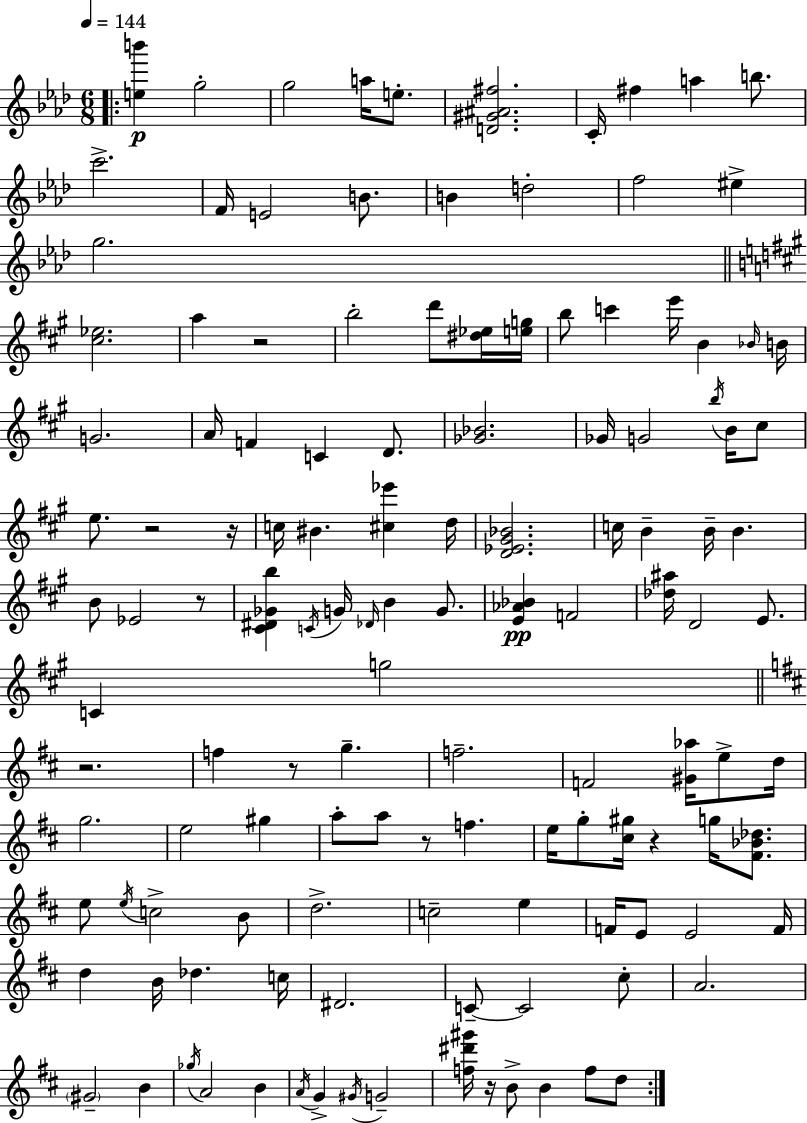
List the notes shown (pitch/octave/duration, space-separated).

[E5,B6]/q G5/h G5/h A5/s E5/e. [D4,G#4,A#4,F#5]/h. C4/s F#5/q A5/q B5/e. C6/h. F4/s E4/h B4/e. B4/q D5/h F5/h E#5/q G5/h. [C#5,Eb5]/h. A5/q R/h B5/h D6/e [D#5,Eb5]/s [E5,G5]/s B5/e C6/q E6/s B4/q {Bb4/s} B4/s G4/h. A4/s F4/q C4/q D4/e. [Gb4,Bb4]/h. Gb4/s G4/h {B5/s} B4/s C#5/e E5/e. R/h R/s C5/s B#4/q. [C#5,Eb6]/q D5/s [D4,Eb4,G#4,Bb4]/h. C5/s B4/q B4/s B4/q. B4/e Eb4/h R/e [C#4,D#4,Gb4,B5]/q {C4/s} G4/s {Db4/s} B4/q G4/e. [E4,Ab4,Bb4]/q F4/h [Db5,A#5]/s D4/h E4/e. C4/q G5/h R/h. F5/q R/e G5/q. F5/h. F4/h [G#4,Ab5]/s E5/e D5/s G5/h. E5/h G#5/q A5/e A5/e R/e F5/q. E5/s G5/e [C#5,G#5]/s R/q G5/s [F#4,Bb4,Db5]/e. E5/e {E5/s} C5/h B4/e D5/h. C5/h E5/q F4/s E4/e E4/h F4/s D5/q B4/s Db5/q. C5/s D#4/h. C4/e C4/h C#5/e A4/h. G#4/h B4/q {Gb5/s} A4/h B4/q {A4/s} G4/q {G#4/s} G4/h [F5,D#6,G#6]/s R/s B4/e B4/q F5/e D5/e